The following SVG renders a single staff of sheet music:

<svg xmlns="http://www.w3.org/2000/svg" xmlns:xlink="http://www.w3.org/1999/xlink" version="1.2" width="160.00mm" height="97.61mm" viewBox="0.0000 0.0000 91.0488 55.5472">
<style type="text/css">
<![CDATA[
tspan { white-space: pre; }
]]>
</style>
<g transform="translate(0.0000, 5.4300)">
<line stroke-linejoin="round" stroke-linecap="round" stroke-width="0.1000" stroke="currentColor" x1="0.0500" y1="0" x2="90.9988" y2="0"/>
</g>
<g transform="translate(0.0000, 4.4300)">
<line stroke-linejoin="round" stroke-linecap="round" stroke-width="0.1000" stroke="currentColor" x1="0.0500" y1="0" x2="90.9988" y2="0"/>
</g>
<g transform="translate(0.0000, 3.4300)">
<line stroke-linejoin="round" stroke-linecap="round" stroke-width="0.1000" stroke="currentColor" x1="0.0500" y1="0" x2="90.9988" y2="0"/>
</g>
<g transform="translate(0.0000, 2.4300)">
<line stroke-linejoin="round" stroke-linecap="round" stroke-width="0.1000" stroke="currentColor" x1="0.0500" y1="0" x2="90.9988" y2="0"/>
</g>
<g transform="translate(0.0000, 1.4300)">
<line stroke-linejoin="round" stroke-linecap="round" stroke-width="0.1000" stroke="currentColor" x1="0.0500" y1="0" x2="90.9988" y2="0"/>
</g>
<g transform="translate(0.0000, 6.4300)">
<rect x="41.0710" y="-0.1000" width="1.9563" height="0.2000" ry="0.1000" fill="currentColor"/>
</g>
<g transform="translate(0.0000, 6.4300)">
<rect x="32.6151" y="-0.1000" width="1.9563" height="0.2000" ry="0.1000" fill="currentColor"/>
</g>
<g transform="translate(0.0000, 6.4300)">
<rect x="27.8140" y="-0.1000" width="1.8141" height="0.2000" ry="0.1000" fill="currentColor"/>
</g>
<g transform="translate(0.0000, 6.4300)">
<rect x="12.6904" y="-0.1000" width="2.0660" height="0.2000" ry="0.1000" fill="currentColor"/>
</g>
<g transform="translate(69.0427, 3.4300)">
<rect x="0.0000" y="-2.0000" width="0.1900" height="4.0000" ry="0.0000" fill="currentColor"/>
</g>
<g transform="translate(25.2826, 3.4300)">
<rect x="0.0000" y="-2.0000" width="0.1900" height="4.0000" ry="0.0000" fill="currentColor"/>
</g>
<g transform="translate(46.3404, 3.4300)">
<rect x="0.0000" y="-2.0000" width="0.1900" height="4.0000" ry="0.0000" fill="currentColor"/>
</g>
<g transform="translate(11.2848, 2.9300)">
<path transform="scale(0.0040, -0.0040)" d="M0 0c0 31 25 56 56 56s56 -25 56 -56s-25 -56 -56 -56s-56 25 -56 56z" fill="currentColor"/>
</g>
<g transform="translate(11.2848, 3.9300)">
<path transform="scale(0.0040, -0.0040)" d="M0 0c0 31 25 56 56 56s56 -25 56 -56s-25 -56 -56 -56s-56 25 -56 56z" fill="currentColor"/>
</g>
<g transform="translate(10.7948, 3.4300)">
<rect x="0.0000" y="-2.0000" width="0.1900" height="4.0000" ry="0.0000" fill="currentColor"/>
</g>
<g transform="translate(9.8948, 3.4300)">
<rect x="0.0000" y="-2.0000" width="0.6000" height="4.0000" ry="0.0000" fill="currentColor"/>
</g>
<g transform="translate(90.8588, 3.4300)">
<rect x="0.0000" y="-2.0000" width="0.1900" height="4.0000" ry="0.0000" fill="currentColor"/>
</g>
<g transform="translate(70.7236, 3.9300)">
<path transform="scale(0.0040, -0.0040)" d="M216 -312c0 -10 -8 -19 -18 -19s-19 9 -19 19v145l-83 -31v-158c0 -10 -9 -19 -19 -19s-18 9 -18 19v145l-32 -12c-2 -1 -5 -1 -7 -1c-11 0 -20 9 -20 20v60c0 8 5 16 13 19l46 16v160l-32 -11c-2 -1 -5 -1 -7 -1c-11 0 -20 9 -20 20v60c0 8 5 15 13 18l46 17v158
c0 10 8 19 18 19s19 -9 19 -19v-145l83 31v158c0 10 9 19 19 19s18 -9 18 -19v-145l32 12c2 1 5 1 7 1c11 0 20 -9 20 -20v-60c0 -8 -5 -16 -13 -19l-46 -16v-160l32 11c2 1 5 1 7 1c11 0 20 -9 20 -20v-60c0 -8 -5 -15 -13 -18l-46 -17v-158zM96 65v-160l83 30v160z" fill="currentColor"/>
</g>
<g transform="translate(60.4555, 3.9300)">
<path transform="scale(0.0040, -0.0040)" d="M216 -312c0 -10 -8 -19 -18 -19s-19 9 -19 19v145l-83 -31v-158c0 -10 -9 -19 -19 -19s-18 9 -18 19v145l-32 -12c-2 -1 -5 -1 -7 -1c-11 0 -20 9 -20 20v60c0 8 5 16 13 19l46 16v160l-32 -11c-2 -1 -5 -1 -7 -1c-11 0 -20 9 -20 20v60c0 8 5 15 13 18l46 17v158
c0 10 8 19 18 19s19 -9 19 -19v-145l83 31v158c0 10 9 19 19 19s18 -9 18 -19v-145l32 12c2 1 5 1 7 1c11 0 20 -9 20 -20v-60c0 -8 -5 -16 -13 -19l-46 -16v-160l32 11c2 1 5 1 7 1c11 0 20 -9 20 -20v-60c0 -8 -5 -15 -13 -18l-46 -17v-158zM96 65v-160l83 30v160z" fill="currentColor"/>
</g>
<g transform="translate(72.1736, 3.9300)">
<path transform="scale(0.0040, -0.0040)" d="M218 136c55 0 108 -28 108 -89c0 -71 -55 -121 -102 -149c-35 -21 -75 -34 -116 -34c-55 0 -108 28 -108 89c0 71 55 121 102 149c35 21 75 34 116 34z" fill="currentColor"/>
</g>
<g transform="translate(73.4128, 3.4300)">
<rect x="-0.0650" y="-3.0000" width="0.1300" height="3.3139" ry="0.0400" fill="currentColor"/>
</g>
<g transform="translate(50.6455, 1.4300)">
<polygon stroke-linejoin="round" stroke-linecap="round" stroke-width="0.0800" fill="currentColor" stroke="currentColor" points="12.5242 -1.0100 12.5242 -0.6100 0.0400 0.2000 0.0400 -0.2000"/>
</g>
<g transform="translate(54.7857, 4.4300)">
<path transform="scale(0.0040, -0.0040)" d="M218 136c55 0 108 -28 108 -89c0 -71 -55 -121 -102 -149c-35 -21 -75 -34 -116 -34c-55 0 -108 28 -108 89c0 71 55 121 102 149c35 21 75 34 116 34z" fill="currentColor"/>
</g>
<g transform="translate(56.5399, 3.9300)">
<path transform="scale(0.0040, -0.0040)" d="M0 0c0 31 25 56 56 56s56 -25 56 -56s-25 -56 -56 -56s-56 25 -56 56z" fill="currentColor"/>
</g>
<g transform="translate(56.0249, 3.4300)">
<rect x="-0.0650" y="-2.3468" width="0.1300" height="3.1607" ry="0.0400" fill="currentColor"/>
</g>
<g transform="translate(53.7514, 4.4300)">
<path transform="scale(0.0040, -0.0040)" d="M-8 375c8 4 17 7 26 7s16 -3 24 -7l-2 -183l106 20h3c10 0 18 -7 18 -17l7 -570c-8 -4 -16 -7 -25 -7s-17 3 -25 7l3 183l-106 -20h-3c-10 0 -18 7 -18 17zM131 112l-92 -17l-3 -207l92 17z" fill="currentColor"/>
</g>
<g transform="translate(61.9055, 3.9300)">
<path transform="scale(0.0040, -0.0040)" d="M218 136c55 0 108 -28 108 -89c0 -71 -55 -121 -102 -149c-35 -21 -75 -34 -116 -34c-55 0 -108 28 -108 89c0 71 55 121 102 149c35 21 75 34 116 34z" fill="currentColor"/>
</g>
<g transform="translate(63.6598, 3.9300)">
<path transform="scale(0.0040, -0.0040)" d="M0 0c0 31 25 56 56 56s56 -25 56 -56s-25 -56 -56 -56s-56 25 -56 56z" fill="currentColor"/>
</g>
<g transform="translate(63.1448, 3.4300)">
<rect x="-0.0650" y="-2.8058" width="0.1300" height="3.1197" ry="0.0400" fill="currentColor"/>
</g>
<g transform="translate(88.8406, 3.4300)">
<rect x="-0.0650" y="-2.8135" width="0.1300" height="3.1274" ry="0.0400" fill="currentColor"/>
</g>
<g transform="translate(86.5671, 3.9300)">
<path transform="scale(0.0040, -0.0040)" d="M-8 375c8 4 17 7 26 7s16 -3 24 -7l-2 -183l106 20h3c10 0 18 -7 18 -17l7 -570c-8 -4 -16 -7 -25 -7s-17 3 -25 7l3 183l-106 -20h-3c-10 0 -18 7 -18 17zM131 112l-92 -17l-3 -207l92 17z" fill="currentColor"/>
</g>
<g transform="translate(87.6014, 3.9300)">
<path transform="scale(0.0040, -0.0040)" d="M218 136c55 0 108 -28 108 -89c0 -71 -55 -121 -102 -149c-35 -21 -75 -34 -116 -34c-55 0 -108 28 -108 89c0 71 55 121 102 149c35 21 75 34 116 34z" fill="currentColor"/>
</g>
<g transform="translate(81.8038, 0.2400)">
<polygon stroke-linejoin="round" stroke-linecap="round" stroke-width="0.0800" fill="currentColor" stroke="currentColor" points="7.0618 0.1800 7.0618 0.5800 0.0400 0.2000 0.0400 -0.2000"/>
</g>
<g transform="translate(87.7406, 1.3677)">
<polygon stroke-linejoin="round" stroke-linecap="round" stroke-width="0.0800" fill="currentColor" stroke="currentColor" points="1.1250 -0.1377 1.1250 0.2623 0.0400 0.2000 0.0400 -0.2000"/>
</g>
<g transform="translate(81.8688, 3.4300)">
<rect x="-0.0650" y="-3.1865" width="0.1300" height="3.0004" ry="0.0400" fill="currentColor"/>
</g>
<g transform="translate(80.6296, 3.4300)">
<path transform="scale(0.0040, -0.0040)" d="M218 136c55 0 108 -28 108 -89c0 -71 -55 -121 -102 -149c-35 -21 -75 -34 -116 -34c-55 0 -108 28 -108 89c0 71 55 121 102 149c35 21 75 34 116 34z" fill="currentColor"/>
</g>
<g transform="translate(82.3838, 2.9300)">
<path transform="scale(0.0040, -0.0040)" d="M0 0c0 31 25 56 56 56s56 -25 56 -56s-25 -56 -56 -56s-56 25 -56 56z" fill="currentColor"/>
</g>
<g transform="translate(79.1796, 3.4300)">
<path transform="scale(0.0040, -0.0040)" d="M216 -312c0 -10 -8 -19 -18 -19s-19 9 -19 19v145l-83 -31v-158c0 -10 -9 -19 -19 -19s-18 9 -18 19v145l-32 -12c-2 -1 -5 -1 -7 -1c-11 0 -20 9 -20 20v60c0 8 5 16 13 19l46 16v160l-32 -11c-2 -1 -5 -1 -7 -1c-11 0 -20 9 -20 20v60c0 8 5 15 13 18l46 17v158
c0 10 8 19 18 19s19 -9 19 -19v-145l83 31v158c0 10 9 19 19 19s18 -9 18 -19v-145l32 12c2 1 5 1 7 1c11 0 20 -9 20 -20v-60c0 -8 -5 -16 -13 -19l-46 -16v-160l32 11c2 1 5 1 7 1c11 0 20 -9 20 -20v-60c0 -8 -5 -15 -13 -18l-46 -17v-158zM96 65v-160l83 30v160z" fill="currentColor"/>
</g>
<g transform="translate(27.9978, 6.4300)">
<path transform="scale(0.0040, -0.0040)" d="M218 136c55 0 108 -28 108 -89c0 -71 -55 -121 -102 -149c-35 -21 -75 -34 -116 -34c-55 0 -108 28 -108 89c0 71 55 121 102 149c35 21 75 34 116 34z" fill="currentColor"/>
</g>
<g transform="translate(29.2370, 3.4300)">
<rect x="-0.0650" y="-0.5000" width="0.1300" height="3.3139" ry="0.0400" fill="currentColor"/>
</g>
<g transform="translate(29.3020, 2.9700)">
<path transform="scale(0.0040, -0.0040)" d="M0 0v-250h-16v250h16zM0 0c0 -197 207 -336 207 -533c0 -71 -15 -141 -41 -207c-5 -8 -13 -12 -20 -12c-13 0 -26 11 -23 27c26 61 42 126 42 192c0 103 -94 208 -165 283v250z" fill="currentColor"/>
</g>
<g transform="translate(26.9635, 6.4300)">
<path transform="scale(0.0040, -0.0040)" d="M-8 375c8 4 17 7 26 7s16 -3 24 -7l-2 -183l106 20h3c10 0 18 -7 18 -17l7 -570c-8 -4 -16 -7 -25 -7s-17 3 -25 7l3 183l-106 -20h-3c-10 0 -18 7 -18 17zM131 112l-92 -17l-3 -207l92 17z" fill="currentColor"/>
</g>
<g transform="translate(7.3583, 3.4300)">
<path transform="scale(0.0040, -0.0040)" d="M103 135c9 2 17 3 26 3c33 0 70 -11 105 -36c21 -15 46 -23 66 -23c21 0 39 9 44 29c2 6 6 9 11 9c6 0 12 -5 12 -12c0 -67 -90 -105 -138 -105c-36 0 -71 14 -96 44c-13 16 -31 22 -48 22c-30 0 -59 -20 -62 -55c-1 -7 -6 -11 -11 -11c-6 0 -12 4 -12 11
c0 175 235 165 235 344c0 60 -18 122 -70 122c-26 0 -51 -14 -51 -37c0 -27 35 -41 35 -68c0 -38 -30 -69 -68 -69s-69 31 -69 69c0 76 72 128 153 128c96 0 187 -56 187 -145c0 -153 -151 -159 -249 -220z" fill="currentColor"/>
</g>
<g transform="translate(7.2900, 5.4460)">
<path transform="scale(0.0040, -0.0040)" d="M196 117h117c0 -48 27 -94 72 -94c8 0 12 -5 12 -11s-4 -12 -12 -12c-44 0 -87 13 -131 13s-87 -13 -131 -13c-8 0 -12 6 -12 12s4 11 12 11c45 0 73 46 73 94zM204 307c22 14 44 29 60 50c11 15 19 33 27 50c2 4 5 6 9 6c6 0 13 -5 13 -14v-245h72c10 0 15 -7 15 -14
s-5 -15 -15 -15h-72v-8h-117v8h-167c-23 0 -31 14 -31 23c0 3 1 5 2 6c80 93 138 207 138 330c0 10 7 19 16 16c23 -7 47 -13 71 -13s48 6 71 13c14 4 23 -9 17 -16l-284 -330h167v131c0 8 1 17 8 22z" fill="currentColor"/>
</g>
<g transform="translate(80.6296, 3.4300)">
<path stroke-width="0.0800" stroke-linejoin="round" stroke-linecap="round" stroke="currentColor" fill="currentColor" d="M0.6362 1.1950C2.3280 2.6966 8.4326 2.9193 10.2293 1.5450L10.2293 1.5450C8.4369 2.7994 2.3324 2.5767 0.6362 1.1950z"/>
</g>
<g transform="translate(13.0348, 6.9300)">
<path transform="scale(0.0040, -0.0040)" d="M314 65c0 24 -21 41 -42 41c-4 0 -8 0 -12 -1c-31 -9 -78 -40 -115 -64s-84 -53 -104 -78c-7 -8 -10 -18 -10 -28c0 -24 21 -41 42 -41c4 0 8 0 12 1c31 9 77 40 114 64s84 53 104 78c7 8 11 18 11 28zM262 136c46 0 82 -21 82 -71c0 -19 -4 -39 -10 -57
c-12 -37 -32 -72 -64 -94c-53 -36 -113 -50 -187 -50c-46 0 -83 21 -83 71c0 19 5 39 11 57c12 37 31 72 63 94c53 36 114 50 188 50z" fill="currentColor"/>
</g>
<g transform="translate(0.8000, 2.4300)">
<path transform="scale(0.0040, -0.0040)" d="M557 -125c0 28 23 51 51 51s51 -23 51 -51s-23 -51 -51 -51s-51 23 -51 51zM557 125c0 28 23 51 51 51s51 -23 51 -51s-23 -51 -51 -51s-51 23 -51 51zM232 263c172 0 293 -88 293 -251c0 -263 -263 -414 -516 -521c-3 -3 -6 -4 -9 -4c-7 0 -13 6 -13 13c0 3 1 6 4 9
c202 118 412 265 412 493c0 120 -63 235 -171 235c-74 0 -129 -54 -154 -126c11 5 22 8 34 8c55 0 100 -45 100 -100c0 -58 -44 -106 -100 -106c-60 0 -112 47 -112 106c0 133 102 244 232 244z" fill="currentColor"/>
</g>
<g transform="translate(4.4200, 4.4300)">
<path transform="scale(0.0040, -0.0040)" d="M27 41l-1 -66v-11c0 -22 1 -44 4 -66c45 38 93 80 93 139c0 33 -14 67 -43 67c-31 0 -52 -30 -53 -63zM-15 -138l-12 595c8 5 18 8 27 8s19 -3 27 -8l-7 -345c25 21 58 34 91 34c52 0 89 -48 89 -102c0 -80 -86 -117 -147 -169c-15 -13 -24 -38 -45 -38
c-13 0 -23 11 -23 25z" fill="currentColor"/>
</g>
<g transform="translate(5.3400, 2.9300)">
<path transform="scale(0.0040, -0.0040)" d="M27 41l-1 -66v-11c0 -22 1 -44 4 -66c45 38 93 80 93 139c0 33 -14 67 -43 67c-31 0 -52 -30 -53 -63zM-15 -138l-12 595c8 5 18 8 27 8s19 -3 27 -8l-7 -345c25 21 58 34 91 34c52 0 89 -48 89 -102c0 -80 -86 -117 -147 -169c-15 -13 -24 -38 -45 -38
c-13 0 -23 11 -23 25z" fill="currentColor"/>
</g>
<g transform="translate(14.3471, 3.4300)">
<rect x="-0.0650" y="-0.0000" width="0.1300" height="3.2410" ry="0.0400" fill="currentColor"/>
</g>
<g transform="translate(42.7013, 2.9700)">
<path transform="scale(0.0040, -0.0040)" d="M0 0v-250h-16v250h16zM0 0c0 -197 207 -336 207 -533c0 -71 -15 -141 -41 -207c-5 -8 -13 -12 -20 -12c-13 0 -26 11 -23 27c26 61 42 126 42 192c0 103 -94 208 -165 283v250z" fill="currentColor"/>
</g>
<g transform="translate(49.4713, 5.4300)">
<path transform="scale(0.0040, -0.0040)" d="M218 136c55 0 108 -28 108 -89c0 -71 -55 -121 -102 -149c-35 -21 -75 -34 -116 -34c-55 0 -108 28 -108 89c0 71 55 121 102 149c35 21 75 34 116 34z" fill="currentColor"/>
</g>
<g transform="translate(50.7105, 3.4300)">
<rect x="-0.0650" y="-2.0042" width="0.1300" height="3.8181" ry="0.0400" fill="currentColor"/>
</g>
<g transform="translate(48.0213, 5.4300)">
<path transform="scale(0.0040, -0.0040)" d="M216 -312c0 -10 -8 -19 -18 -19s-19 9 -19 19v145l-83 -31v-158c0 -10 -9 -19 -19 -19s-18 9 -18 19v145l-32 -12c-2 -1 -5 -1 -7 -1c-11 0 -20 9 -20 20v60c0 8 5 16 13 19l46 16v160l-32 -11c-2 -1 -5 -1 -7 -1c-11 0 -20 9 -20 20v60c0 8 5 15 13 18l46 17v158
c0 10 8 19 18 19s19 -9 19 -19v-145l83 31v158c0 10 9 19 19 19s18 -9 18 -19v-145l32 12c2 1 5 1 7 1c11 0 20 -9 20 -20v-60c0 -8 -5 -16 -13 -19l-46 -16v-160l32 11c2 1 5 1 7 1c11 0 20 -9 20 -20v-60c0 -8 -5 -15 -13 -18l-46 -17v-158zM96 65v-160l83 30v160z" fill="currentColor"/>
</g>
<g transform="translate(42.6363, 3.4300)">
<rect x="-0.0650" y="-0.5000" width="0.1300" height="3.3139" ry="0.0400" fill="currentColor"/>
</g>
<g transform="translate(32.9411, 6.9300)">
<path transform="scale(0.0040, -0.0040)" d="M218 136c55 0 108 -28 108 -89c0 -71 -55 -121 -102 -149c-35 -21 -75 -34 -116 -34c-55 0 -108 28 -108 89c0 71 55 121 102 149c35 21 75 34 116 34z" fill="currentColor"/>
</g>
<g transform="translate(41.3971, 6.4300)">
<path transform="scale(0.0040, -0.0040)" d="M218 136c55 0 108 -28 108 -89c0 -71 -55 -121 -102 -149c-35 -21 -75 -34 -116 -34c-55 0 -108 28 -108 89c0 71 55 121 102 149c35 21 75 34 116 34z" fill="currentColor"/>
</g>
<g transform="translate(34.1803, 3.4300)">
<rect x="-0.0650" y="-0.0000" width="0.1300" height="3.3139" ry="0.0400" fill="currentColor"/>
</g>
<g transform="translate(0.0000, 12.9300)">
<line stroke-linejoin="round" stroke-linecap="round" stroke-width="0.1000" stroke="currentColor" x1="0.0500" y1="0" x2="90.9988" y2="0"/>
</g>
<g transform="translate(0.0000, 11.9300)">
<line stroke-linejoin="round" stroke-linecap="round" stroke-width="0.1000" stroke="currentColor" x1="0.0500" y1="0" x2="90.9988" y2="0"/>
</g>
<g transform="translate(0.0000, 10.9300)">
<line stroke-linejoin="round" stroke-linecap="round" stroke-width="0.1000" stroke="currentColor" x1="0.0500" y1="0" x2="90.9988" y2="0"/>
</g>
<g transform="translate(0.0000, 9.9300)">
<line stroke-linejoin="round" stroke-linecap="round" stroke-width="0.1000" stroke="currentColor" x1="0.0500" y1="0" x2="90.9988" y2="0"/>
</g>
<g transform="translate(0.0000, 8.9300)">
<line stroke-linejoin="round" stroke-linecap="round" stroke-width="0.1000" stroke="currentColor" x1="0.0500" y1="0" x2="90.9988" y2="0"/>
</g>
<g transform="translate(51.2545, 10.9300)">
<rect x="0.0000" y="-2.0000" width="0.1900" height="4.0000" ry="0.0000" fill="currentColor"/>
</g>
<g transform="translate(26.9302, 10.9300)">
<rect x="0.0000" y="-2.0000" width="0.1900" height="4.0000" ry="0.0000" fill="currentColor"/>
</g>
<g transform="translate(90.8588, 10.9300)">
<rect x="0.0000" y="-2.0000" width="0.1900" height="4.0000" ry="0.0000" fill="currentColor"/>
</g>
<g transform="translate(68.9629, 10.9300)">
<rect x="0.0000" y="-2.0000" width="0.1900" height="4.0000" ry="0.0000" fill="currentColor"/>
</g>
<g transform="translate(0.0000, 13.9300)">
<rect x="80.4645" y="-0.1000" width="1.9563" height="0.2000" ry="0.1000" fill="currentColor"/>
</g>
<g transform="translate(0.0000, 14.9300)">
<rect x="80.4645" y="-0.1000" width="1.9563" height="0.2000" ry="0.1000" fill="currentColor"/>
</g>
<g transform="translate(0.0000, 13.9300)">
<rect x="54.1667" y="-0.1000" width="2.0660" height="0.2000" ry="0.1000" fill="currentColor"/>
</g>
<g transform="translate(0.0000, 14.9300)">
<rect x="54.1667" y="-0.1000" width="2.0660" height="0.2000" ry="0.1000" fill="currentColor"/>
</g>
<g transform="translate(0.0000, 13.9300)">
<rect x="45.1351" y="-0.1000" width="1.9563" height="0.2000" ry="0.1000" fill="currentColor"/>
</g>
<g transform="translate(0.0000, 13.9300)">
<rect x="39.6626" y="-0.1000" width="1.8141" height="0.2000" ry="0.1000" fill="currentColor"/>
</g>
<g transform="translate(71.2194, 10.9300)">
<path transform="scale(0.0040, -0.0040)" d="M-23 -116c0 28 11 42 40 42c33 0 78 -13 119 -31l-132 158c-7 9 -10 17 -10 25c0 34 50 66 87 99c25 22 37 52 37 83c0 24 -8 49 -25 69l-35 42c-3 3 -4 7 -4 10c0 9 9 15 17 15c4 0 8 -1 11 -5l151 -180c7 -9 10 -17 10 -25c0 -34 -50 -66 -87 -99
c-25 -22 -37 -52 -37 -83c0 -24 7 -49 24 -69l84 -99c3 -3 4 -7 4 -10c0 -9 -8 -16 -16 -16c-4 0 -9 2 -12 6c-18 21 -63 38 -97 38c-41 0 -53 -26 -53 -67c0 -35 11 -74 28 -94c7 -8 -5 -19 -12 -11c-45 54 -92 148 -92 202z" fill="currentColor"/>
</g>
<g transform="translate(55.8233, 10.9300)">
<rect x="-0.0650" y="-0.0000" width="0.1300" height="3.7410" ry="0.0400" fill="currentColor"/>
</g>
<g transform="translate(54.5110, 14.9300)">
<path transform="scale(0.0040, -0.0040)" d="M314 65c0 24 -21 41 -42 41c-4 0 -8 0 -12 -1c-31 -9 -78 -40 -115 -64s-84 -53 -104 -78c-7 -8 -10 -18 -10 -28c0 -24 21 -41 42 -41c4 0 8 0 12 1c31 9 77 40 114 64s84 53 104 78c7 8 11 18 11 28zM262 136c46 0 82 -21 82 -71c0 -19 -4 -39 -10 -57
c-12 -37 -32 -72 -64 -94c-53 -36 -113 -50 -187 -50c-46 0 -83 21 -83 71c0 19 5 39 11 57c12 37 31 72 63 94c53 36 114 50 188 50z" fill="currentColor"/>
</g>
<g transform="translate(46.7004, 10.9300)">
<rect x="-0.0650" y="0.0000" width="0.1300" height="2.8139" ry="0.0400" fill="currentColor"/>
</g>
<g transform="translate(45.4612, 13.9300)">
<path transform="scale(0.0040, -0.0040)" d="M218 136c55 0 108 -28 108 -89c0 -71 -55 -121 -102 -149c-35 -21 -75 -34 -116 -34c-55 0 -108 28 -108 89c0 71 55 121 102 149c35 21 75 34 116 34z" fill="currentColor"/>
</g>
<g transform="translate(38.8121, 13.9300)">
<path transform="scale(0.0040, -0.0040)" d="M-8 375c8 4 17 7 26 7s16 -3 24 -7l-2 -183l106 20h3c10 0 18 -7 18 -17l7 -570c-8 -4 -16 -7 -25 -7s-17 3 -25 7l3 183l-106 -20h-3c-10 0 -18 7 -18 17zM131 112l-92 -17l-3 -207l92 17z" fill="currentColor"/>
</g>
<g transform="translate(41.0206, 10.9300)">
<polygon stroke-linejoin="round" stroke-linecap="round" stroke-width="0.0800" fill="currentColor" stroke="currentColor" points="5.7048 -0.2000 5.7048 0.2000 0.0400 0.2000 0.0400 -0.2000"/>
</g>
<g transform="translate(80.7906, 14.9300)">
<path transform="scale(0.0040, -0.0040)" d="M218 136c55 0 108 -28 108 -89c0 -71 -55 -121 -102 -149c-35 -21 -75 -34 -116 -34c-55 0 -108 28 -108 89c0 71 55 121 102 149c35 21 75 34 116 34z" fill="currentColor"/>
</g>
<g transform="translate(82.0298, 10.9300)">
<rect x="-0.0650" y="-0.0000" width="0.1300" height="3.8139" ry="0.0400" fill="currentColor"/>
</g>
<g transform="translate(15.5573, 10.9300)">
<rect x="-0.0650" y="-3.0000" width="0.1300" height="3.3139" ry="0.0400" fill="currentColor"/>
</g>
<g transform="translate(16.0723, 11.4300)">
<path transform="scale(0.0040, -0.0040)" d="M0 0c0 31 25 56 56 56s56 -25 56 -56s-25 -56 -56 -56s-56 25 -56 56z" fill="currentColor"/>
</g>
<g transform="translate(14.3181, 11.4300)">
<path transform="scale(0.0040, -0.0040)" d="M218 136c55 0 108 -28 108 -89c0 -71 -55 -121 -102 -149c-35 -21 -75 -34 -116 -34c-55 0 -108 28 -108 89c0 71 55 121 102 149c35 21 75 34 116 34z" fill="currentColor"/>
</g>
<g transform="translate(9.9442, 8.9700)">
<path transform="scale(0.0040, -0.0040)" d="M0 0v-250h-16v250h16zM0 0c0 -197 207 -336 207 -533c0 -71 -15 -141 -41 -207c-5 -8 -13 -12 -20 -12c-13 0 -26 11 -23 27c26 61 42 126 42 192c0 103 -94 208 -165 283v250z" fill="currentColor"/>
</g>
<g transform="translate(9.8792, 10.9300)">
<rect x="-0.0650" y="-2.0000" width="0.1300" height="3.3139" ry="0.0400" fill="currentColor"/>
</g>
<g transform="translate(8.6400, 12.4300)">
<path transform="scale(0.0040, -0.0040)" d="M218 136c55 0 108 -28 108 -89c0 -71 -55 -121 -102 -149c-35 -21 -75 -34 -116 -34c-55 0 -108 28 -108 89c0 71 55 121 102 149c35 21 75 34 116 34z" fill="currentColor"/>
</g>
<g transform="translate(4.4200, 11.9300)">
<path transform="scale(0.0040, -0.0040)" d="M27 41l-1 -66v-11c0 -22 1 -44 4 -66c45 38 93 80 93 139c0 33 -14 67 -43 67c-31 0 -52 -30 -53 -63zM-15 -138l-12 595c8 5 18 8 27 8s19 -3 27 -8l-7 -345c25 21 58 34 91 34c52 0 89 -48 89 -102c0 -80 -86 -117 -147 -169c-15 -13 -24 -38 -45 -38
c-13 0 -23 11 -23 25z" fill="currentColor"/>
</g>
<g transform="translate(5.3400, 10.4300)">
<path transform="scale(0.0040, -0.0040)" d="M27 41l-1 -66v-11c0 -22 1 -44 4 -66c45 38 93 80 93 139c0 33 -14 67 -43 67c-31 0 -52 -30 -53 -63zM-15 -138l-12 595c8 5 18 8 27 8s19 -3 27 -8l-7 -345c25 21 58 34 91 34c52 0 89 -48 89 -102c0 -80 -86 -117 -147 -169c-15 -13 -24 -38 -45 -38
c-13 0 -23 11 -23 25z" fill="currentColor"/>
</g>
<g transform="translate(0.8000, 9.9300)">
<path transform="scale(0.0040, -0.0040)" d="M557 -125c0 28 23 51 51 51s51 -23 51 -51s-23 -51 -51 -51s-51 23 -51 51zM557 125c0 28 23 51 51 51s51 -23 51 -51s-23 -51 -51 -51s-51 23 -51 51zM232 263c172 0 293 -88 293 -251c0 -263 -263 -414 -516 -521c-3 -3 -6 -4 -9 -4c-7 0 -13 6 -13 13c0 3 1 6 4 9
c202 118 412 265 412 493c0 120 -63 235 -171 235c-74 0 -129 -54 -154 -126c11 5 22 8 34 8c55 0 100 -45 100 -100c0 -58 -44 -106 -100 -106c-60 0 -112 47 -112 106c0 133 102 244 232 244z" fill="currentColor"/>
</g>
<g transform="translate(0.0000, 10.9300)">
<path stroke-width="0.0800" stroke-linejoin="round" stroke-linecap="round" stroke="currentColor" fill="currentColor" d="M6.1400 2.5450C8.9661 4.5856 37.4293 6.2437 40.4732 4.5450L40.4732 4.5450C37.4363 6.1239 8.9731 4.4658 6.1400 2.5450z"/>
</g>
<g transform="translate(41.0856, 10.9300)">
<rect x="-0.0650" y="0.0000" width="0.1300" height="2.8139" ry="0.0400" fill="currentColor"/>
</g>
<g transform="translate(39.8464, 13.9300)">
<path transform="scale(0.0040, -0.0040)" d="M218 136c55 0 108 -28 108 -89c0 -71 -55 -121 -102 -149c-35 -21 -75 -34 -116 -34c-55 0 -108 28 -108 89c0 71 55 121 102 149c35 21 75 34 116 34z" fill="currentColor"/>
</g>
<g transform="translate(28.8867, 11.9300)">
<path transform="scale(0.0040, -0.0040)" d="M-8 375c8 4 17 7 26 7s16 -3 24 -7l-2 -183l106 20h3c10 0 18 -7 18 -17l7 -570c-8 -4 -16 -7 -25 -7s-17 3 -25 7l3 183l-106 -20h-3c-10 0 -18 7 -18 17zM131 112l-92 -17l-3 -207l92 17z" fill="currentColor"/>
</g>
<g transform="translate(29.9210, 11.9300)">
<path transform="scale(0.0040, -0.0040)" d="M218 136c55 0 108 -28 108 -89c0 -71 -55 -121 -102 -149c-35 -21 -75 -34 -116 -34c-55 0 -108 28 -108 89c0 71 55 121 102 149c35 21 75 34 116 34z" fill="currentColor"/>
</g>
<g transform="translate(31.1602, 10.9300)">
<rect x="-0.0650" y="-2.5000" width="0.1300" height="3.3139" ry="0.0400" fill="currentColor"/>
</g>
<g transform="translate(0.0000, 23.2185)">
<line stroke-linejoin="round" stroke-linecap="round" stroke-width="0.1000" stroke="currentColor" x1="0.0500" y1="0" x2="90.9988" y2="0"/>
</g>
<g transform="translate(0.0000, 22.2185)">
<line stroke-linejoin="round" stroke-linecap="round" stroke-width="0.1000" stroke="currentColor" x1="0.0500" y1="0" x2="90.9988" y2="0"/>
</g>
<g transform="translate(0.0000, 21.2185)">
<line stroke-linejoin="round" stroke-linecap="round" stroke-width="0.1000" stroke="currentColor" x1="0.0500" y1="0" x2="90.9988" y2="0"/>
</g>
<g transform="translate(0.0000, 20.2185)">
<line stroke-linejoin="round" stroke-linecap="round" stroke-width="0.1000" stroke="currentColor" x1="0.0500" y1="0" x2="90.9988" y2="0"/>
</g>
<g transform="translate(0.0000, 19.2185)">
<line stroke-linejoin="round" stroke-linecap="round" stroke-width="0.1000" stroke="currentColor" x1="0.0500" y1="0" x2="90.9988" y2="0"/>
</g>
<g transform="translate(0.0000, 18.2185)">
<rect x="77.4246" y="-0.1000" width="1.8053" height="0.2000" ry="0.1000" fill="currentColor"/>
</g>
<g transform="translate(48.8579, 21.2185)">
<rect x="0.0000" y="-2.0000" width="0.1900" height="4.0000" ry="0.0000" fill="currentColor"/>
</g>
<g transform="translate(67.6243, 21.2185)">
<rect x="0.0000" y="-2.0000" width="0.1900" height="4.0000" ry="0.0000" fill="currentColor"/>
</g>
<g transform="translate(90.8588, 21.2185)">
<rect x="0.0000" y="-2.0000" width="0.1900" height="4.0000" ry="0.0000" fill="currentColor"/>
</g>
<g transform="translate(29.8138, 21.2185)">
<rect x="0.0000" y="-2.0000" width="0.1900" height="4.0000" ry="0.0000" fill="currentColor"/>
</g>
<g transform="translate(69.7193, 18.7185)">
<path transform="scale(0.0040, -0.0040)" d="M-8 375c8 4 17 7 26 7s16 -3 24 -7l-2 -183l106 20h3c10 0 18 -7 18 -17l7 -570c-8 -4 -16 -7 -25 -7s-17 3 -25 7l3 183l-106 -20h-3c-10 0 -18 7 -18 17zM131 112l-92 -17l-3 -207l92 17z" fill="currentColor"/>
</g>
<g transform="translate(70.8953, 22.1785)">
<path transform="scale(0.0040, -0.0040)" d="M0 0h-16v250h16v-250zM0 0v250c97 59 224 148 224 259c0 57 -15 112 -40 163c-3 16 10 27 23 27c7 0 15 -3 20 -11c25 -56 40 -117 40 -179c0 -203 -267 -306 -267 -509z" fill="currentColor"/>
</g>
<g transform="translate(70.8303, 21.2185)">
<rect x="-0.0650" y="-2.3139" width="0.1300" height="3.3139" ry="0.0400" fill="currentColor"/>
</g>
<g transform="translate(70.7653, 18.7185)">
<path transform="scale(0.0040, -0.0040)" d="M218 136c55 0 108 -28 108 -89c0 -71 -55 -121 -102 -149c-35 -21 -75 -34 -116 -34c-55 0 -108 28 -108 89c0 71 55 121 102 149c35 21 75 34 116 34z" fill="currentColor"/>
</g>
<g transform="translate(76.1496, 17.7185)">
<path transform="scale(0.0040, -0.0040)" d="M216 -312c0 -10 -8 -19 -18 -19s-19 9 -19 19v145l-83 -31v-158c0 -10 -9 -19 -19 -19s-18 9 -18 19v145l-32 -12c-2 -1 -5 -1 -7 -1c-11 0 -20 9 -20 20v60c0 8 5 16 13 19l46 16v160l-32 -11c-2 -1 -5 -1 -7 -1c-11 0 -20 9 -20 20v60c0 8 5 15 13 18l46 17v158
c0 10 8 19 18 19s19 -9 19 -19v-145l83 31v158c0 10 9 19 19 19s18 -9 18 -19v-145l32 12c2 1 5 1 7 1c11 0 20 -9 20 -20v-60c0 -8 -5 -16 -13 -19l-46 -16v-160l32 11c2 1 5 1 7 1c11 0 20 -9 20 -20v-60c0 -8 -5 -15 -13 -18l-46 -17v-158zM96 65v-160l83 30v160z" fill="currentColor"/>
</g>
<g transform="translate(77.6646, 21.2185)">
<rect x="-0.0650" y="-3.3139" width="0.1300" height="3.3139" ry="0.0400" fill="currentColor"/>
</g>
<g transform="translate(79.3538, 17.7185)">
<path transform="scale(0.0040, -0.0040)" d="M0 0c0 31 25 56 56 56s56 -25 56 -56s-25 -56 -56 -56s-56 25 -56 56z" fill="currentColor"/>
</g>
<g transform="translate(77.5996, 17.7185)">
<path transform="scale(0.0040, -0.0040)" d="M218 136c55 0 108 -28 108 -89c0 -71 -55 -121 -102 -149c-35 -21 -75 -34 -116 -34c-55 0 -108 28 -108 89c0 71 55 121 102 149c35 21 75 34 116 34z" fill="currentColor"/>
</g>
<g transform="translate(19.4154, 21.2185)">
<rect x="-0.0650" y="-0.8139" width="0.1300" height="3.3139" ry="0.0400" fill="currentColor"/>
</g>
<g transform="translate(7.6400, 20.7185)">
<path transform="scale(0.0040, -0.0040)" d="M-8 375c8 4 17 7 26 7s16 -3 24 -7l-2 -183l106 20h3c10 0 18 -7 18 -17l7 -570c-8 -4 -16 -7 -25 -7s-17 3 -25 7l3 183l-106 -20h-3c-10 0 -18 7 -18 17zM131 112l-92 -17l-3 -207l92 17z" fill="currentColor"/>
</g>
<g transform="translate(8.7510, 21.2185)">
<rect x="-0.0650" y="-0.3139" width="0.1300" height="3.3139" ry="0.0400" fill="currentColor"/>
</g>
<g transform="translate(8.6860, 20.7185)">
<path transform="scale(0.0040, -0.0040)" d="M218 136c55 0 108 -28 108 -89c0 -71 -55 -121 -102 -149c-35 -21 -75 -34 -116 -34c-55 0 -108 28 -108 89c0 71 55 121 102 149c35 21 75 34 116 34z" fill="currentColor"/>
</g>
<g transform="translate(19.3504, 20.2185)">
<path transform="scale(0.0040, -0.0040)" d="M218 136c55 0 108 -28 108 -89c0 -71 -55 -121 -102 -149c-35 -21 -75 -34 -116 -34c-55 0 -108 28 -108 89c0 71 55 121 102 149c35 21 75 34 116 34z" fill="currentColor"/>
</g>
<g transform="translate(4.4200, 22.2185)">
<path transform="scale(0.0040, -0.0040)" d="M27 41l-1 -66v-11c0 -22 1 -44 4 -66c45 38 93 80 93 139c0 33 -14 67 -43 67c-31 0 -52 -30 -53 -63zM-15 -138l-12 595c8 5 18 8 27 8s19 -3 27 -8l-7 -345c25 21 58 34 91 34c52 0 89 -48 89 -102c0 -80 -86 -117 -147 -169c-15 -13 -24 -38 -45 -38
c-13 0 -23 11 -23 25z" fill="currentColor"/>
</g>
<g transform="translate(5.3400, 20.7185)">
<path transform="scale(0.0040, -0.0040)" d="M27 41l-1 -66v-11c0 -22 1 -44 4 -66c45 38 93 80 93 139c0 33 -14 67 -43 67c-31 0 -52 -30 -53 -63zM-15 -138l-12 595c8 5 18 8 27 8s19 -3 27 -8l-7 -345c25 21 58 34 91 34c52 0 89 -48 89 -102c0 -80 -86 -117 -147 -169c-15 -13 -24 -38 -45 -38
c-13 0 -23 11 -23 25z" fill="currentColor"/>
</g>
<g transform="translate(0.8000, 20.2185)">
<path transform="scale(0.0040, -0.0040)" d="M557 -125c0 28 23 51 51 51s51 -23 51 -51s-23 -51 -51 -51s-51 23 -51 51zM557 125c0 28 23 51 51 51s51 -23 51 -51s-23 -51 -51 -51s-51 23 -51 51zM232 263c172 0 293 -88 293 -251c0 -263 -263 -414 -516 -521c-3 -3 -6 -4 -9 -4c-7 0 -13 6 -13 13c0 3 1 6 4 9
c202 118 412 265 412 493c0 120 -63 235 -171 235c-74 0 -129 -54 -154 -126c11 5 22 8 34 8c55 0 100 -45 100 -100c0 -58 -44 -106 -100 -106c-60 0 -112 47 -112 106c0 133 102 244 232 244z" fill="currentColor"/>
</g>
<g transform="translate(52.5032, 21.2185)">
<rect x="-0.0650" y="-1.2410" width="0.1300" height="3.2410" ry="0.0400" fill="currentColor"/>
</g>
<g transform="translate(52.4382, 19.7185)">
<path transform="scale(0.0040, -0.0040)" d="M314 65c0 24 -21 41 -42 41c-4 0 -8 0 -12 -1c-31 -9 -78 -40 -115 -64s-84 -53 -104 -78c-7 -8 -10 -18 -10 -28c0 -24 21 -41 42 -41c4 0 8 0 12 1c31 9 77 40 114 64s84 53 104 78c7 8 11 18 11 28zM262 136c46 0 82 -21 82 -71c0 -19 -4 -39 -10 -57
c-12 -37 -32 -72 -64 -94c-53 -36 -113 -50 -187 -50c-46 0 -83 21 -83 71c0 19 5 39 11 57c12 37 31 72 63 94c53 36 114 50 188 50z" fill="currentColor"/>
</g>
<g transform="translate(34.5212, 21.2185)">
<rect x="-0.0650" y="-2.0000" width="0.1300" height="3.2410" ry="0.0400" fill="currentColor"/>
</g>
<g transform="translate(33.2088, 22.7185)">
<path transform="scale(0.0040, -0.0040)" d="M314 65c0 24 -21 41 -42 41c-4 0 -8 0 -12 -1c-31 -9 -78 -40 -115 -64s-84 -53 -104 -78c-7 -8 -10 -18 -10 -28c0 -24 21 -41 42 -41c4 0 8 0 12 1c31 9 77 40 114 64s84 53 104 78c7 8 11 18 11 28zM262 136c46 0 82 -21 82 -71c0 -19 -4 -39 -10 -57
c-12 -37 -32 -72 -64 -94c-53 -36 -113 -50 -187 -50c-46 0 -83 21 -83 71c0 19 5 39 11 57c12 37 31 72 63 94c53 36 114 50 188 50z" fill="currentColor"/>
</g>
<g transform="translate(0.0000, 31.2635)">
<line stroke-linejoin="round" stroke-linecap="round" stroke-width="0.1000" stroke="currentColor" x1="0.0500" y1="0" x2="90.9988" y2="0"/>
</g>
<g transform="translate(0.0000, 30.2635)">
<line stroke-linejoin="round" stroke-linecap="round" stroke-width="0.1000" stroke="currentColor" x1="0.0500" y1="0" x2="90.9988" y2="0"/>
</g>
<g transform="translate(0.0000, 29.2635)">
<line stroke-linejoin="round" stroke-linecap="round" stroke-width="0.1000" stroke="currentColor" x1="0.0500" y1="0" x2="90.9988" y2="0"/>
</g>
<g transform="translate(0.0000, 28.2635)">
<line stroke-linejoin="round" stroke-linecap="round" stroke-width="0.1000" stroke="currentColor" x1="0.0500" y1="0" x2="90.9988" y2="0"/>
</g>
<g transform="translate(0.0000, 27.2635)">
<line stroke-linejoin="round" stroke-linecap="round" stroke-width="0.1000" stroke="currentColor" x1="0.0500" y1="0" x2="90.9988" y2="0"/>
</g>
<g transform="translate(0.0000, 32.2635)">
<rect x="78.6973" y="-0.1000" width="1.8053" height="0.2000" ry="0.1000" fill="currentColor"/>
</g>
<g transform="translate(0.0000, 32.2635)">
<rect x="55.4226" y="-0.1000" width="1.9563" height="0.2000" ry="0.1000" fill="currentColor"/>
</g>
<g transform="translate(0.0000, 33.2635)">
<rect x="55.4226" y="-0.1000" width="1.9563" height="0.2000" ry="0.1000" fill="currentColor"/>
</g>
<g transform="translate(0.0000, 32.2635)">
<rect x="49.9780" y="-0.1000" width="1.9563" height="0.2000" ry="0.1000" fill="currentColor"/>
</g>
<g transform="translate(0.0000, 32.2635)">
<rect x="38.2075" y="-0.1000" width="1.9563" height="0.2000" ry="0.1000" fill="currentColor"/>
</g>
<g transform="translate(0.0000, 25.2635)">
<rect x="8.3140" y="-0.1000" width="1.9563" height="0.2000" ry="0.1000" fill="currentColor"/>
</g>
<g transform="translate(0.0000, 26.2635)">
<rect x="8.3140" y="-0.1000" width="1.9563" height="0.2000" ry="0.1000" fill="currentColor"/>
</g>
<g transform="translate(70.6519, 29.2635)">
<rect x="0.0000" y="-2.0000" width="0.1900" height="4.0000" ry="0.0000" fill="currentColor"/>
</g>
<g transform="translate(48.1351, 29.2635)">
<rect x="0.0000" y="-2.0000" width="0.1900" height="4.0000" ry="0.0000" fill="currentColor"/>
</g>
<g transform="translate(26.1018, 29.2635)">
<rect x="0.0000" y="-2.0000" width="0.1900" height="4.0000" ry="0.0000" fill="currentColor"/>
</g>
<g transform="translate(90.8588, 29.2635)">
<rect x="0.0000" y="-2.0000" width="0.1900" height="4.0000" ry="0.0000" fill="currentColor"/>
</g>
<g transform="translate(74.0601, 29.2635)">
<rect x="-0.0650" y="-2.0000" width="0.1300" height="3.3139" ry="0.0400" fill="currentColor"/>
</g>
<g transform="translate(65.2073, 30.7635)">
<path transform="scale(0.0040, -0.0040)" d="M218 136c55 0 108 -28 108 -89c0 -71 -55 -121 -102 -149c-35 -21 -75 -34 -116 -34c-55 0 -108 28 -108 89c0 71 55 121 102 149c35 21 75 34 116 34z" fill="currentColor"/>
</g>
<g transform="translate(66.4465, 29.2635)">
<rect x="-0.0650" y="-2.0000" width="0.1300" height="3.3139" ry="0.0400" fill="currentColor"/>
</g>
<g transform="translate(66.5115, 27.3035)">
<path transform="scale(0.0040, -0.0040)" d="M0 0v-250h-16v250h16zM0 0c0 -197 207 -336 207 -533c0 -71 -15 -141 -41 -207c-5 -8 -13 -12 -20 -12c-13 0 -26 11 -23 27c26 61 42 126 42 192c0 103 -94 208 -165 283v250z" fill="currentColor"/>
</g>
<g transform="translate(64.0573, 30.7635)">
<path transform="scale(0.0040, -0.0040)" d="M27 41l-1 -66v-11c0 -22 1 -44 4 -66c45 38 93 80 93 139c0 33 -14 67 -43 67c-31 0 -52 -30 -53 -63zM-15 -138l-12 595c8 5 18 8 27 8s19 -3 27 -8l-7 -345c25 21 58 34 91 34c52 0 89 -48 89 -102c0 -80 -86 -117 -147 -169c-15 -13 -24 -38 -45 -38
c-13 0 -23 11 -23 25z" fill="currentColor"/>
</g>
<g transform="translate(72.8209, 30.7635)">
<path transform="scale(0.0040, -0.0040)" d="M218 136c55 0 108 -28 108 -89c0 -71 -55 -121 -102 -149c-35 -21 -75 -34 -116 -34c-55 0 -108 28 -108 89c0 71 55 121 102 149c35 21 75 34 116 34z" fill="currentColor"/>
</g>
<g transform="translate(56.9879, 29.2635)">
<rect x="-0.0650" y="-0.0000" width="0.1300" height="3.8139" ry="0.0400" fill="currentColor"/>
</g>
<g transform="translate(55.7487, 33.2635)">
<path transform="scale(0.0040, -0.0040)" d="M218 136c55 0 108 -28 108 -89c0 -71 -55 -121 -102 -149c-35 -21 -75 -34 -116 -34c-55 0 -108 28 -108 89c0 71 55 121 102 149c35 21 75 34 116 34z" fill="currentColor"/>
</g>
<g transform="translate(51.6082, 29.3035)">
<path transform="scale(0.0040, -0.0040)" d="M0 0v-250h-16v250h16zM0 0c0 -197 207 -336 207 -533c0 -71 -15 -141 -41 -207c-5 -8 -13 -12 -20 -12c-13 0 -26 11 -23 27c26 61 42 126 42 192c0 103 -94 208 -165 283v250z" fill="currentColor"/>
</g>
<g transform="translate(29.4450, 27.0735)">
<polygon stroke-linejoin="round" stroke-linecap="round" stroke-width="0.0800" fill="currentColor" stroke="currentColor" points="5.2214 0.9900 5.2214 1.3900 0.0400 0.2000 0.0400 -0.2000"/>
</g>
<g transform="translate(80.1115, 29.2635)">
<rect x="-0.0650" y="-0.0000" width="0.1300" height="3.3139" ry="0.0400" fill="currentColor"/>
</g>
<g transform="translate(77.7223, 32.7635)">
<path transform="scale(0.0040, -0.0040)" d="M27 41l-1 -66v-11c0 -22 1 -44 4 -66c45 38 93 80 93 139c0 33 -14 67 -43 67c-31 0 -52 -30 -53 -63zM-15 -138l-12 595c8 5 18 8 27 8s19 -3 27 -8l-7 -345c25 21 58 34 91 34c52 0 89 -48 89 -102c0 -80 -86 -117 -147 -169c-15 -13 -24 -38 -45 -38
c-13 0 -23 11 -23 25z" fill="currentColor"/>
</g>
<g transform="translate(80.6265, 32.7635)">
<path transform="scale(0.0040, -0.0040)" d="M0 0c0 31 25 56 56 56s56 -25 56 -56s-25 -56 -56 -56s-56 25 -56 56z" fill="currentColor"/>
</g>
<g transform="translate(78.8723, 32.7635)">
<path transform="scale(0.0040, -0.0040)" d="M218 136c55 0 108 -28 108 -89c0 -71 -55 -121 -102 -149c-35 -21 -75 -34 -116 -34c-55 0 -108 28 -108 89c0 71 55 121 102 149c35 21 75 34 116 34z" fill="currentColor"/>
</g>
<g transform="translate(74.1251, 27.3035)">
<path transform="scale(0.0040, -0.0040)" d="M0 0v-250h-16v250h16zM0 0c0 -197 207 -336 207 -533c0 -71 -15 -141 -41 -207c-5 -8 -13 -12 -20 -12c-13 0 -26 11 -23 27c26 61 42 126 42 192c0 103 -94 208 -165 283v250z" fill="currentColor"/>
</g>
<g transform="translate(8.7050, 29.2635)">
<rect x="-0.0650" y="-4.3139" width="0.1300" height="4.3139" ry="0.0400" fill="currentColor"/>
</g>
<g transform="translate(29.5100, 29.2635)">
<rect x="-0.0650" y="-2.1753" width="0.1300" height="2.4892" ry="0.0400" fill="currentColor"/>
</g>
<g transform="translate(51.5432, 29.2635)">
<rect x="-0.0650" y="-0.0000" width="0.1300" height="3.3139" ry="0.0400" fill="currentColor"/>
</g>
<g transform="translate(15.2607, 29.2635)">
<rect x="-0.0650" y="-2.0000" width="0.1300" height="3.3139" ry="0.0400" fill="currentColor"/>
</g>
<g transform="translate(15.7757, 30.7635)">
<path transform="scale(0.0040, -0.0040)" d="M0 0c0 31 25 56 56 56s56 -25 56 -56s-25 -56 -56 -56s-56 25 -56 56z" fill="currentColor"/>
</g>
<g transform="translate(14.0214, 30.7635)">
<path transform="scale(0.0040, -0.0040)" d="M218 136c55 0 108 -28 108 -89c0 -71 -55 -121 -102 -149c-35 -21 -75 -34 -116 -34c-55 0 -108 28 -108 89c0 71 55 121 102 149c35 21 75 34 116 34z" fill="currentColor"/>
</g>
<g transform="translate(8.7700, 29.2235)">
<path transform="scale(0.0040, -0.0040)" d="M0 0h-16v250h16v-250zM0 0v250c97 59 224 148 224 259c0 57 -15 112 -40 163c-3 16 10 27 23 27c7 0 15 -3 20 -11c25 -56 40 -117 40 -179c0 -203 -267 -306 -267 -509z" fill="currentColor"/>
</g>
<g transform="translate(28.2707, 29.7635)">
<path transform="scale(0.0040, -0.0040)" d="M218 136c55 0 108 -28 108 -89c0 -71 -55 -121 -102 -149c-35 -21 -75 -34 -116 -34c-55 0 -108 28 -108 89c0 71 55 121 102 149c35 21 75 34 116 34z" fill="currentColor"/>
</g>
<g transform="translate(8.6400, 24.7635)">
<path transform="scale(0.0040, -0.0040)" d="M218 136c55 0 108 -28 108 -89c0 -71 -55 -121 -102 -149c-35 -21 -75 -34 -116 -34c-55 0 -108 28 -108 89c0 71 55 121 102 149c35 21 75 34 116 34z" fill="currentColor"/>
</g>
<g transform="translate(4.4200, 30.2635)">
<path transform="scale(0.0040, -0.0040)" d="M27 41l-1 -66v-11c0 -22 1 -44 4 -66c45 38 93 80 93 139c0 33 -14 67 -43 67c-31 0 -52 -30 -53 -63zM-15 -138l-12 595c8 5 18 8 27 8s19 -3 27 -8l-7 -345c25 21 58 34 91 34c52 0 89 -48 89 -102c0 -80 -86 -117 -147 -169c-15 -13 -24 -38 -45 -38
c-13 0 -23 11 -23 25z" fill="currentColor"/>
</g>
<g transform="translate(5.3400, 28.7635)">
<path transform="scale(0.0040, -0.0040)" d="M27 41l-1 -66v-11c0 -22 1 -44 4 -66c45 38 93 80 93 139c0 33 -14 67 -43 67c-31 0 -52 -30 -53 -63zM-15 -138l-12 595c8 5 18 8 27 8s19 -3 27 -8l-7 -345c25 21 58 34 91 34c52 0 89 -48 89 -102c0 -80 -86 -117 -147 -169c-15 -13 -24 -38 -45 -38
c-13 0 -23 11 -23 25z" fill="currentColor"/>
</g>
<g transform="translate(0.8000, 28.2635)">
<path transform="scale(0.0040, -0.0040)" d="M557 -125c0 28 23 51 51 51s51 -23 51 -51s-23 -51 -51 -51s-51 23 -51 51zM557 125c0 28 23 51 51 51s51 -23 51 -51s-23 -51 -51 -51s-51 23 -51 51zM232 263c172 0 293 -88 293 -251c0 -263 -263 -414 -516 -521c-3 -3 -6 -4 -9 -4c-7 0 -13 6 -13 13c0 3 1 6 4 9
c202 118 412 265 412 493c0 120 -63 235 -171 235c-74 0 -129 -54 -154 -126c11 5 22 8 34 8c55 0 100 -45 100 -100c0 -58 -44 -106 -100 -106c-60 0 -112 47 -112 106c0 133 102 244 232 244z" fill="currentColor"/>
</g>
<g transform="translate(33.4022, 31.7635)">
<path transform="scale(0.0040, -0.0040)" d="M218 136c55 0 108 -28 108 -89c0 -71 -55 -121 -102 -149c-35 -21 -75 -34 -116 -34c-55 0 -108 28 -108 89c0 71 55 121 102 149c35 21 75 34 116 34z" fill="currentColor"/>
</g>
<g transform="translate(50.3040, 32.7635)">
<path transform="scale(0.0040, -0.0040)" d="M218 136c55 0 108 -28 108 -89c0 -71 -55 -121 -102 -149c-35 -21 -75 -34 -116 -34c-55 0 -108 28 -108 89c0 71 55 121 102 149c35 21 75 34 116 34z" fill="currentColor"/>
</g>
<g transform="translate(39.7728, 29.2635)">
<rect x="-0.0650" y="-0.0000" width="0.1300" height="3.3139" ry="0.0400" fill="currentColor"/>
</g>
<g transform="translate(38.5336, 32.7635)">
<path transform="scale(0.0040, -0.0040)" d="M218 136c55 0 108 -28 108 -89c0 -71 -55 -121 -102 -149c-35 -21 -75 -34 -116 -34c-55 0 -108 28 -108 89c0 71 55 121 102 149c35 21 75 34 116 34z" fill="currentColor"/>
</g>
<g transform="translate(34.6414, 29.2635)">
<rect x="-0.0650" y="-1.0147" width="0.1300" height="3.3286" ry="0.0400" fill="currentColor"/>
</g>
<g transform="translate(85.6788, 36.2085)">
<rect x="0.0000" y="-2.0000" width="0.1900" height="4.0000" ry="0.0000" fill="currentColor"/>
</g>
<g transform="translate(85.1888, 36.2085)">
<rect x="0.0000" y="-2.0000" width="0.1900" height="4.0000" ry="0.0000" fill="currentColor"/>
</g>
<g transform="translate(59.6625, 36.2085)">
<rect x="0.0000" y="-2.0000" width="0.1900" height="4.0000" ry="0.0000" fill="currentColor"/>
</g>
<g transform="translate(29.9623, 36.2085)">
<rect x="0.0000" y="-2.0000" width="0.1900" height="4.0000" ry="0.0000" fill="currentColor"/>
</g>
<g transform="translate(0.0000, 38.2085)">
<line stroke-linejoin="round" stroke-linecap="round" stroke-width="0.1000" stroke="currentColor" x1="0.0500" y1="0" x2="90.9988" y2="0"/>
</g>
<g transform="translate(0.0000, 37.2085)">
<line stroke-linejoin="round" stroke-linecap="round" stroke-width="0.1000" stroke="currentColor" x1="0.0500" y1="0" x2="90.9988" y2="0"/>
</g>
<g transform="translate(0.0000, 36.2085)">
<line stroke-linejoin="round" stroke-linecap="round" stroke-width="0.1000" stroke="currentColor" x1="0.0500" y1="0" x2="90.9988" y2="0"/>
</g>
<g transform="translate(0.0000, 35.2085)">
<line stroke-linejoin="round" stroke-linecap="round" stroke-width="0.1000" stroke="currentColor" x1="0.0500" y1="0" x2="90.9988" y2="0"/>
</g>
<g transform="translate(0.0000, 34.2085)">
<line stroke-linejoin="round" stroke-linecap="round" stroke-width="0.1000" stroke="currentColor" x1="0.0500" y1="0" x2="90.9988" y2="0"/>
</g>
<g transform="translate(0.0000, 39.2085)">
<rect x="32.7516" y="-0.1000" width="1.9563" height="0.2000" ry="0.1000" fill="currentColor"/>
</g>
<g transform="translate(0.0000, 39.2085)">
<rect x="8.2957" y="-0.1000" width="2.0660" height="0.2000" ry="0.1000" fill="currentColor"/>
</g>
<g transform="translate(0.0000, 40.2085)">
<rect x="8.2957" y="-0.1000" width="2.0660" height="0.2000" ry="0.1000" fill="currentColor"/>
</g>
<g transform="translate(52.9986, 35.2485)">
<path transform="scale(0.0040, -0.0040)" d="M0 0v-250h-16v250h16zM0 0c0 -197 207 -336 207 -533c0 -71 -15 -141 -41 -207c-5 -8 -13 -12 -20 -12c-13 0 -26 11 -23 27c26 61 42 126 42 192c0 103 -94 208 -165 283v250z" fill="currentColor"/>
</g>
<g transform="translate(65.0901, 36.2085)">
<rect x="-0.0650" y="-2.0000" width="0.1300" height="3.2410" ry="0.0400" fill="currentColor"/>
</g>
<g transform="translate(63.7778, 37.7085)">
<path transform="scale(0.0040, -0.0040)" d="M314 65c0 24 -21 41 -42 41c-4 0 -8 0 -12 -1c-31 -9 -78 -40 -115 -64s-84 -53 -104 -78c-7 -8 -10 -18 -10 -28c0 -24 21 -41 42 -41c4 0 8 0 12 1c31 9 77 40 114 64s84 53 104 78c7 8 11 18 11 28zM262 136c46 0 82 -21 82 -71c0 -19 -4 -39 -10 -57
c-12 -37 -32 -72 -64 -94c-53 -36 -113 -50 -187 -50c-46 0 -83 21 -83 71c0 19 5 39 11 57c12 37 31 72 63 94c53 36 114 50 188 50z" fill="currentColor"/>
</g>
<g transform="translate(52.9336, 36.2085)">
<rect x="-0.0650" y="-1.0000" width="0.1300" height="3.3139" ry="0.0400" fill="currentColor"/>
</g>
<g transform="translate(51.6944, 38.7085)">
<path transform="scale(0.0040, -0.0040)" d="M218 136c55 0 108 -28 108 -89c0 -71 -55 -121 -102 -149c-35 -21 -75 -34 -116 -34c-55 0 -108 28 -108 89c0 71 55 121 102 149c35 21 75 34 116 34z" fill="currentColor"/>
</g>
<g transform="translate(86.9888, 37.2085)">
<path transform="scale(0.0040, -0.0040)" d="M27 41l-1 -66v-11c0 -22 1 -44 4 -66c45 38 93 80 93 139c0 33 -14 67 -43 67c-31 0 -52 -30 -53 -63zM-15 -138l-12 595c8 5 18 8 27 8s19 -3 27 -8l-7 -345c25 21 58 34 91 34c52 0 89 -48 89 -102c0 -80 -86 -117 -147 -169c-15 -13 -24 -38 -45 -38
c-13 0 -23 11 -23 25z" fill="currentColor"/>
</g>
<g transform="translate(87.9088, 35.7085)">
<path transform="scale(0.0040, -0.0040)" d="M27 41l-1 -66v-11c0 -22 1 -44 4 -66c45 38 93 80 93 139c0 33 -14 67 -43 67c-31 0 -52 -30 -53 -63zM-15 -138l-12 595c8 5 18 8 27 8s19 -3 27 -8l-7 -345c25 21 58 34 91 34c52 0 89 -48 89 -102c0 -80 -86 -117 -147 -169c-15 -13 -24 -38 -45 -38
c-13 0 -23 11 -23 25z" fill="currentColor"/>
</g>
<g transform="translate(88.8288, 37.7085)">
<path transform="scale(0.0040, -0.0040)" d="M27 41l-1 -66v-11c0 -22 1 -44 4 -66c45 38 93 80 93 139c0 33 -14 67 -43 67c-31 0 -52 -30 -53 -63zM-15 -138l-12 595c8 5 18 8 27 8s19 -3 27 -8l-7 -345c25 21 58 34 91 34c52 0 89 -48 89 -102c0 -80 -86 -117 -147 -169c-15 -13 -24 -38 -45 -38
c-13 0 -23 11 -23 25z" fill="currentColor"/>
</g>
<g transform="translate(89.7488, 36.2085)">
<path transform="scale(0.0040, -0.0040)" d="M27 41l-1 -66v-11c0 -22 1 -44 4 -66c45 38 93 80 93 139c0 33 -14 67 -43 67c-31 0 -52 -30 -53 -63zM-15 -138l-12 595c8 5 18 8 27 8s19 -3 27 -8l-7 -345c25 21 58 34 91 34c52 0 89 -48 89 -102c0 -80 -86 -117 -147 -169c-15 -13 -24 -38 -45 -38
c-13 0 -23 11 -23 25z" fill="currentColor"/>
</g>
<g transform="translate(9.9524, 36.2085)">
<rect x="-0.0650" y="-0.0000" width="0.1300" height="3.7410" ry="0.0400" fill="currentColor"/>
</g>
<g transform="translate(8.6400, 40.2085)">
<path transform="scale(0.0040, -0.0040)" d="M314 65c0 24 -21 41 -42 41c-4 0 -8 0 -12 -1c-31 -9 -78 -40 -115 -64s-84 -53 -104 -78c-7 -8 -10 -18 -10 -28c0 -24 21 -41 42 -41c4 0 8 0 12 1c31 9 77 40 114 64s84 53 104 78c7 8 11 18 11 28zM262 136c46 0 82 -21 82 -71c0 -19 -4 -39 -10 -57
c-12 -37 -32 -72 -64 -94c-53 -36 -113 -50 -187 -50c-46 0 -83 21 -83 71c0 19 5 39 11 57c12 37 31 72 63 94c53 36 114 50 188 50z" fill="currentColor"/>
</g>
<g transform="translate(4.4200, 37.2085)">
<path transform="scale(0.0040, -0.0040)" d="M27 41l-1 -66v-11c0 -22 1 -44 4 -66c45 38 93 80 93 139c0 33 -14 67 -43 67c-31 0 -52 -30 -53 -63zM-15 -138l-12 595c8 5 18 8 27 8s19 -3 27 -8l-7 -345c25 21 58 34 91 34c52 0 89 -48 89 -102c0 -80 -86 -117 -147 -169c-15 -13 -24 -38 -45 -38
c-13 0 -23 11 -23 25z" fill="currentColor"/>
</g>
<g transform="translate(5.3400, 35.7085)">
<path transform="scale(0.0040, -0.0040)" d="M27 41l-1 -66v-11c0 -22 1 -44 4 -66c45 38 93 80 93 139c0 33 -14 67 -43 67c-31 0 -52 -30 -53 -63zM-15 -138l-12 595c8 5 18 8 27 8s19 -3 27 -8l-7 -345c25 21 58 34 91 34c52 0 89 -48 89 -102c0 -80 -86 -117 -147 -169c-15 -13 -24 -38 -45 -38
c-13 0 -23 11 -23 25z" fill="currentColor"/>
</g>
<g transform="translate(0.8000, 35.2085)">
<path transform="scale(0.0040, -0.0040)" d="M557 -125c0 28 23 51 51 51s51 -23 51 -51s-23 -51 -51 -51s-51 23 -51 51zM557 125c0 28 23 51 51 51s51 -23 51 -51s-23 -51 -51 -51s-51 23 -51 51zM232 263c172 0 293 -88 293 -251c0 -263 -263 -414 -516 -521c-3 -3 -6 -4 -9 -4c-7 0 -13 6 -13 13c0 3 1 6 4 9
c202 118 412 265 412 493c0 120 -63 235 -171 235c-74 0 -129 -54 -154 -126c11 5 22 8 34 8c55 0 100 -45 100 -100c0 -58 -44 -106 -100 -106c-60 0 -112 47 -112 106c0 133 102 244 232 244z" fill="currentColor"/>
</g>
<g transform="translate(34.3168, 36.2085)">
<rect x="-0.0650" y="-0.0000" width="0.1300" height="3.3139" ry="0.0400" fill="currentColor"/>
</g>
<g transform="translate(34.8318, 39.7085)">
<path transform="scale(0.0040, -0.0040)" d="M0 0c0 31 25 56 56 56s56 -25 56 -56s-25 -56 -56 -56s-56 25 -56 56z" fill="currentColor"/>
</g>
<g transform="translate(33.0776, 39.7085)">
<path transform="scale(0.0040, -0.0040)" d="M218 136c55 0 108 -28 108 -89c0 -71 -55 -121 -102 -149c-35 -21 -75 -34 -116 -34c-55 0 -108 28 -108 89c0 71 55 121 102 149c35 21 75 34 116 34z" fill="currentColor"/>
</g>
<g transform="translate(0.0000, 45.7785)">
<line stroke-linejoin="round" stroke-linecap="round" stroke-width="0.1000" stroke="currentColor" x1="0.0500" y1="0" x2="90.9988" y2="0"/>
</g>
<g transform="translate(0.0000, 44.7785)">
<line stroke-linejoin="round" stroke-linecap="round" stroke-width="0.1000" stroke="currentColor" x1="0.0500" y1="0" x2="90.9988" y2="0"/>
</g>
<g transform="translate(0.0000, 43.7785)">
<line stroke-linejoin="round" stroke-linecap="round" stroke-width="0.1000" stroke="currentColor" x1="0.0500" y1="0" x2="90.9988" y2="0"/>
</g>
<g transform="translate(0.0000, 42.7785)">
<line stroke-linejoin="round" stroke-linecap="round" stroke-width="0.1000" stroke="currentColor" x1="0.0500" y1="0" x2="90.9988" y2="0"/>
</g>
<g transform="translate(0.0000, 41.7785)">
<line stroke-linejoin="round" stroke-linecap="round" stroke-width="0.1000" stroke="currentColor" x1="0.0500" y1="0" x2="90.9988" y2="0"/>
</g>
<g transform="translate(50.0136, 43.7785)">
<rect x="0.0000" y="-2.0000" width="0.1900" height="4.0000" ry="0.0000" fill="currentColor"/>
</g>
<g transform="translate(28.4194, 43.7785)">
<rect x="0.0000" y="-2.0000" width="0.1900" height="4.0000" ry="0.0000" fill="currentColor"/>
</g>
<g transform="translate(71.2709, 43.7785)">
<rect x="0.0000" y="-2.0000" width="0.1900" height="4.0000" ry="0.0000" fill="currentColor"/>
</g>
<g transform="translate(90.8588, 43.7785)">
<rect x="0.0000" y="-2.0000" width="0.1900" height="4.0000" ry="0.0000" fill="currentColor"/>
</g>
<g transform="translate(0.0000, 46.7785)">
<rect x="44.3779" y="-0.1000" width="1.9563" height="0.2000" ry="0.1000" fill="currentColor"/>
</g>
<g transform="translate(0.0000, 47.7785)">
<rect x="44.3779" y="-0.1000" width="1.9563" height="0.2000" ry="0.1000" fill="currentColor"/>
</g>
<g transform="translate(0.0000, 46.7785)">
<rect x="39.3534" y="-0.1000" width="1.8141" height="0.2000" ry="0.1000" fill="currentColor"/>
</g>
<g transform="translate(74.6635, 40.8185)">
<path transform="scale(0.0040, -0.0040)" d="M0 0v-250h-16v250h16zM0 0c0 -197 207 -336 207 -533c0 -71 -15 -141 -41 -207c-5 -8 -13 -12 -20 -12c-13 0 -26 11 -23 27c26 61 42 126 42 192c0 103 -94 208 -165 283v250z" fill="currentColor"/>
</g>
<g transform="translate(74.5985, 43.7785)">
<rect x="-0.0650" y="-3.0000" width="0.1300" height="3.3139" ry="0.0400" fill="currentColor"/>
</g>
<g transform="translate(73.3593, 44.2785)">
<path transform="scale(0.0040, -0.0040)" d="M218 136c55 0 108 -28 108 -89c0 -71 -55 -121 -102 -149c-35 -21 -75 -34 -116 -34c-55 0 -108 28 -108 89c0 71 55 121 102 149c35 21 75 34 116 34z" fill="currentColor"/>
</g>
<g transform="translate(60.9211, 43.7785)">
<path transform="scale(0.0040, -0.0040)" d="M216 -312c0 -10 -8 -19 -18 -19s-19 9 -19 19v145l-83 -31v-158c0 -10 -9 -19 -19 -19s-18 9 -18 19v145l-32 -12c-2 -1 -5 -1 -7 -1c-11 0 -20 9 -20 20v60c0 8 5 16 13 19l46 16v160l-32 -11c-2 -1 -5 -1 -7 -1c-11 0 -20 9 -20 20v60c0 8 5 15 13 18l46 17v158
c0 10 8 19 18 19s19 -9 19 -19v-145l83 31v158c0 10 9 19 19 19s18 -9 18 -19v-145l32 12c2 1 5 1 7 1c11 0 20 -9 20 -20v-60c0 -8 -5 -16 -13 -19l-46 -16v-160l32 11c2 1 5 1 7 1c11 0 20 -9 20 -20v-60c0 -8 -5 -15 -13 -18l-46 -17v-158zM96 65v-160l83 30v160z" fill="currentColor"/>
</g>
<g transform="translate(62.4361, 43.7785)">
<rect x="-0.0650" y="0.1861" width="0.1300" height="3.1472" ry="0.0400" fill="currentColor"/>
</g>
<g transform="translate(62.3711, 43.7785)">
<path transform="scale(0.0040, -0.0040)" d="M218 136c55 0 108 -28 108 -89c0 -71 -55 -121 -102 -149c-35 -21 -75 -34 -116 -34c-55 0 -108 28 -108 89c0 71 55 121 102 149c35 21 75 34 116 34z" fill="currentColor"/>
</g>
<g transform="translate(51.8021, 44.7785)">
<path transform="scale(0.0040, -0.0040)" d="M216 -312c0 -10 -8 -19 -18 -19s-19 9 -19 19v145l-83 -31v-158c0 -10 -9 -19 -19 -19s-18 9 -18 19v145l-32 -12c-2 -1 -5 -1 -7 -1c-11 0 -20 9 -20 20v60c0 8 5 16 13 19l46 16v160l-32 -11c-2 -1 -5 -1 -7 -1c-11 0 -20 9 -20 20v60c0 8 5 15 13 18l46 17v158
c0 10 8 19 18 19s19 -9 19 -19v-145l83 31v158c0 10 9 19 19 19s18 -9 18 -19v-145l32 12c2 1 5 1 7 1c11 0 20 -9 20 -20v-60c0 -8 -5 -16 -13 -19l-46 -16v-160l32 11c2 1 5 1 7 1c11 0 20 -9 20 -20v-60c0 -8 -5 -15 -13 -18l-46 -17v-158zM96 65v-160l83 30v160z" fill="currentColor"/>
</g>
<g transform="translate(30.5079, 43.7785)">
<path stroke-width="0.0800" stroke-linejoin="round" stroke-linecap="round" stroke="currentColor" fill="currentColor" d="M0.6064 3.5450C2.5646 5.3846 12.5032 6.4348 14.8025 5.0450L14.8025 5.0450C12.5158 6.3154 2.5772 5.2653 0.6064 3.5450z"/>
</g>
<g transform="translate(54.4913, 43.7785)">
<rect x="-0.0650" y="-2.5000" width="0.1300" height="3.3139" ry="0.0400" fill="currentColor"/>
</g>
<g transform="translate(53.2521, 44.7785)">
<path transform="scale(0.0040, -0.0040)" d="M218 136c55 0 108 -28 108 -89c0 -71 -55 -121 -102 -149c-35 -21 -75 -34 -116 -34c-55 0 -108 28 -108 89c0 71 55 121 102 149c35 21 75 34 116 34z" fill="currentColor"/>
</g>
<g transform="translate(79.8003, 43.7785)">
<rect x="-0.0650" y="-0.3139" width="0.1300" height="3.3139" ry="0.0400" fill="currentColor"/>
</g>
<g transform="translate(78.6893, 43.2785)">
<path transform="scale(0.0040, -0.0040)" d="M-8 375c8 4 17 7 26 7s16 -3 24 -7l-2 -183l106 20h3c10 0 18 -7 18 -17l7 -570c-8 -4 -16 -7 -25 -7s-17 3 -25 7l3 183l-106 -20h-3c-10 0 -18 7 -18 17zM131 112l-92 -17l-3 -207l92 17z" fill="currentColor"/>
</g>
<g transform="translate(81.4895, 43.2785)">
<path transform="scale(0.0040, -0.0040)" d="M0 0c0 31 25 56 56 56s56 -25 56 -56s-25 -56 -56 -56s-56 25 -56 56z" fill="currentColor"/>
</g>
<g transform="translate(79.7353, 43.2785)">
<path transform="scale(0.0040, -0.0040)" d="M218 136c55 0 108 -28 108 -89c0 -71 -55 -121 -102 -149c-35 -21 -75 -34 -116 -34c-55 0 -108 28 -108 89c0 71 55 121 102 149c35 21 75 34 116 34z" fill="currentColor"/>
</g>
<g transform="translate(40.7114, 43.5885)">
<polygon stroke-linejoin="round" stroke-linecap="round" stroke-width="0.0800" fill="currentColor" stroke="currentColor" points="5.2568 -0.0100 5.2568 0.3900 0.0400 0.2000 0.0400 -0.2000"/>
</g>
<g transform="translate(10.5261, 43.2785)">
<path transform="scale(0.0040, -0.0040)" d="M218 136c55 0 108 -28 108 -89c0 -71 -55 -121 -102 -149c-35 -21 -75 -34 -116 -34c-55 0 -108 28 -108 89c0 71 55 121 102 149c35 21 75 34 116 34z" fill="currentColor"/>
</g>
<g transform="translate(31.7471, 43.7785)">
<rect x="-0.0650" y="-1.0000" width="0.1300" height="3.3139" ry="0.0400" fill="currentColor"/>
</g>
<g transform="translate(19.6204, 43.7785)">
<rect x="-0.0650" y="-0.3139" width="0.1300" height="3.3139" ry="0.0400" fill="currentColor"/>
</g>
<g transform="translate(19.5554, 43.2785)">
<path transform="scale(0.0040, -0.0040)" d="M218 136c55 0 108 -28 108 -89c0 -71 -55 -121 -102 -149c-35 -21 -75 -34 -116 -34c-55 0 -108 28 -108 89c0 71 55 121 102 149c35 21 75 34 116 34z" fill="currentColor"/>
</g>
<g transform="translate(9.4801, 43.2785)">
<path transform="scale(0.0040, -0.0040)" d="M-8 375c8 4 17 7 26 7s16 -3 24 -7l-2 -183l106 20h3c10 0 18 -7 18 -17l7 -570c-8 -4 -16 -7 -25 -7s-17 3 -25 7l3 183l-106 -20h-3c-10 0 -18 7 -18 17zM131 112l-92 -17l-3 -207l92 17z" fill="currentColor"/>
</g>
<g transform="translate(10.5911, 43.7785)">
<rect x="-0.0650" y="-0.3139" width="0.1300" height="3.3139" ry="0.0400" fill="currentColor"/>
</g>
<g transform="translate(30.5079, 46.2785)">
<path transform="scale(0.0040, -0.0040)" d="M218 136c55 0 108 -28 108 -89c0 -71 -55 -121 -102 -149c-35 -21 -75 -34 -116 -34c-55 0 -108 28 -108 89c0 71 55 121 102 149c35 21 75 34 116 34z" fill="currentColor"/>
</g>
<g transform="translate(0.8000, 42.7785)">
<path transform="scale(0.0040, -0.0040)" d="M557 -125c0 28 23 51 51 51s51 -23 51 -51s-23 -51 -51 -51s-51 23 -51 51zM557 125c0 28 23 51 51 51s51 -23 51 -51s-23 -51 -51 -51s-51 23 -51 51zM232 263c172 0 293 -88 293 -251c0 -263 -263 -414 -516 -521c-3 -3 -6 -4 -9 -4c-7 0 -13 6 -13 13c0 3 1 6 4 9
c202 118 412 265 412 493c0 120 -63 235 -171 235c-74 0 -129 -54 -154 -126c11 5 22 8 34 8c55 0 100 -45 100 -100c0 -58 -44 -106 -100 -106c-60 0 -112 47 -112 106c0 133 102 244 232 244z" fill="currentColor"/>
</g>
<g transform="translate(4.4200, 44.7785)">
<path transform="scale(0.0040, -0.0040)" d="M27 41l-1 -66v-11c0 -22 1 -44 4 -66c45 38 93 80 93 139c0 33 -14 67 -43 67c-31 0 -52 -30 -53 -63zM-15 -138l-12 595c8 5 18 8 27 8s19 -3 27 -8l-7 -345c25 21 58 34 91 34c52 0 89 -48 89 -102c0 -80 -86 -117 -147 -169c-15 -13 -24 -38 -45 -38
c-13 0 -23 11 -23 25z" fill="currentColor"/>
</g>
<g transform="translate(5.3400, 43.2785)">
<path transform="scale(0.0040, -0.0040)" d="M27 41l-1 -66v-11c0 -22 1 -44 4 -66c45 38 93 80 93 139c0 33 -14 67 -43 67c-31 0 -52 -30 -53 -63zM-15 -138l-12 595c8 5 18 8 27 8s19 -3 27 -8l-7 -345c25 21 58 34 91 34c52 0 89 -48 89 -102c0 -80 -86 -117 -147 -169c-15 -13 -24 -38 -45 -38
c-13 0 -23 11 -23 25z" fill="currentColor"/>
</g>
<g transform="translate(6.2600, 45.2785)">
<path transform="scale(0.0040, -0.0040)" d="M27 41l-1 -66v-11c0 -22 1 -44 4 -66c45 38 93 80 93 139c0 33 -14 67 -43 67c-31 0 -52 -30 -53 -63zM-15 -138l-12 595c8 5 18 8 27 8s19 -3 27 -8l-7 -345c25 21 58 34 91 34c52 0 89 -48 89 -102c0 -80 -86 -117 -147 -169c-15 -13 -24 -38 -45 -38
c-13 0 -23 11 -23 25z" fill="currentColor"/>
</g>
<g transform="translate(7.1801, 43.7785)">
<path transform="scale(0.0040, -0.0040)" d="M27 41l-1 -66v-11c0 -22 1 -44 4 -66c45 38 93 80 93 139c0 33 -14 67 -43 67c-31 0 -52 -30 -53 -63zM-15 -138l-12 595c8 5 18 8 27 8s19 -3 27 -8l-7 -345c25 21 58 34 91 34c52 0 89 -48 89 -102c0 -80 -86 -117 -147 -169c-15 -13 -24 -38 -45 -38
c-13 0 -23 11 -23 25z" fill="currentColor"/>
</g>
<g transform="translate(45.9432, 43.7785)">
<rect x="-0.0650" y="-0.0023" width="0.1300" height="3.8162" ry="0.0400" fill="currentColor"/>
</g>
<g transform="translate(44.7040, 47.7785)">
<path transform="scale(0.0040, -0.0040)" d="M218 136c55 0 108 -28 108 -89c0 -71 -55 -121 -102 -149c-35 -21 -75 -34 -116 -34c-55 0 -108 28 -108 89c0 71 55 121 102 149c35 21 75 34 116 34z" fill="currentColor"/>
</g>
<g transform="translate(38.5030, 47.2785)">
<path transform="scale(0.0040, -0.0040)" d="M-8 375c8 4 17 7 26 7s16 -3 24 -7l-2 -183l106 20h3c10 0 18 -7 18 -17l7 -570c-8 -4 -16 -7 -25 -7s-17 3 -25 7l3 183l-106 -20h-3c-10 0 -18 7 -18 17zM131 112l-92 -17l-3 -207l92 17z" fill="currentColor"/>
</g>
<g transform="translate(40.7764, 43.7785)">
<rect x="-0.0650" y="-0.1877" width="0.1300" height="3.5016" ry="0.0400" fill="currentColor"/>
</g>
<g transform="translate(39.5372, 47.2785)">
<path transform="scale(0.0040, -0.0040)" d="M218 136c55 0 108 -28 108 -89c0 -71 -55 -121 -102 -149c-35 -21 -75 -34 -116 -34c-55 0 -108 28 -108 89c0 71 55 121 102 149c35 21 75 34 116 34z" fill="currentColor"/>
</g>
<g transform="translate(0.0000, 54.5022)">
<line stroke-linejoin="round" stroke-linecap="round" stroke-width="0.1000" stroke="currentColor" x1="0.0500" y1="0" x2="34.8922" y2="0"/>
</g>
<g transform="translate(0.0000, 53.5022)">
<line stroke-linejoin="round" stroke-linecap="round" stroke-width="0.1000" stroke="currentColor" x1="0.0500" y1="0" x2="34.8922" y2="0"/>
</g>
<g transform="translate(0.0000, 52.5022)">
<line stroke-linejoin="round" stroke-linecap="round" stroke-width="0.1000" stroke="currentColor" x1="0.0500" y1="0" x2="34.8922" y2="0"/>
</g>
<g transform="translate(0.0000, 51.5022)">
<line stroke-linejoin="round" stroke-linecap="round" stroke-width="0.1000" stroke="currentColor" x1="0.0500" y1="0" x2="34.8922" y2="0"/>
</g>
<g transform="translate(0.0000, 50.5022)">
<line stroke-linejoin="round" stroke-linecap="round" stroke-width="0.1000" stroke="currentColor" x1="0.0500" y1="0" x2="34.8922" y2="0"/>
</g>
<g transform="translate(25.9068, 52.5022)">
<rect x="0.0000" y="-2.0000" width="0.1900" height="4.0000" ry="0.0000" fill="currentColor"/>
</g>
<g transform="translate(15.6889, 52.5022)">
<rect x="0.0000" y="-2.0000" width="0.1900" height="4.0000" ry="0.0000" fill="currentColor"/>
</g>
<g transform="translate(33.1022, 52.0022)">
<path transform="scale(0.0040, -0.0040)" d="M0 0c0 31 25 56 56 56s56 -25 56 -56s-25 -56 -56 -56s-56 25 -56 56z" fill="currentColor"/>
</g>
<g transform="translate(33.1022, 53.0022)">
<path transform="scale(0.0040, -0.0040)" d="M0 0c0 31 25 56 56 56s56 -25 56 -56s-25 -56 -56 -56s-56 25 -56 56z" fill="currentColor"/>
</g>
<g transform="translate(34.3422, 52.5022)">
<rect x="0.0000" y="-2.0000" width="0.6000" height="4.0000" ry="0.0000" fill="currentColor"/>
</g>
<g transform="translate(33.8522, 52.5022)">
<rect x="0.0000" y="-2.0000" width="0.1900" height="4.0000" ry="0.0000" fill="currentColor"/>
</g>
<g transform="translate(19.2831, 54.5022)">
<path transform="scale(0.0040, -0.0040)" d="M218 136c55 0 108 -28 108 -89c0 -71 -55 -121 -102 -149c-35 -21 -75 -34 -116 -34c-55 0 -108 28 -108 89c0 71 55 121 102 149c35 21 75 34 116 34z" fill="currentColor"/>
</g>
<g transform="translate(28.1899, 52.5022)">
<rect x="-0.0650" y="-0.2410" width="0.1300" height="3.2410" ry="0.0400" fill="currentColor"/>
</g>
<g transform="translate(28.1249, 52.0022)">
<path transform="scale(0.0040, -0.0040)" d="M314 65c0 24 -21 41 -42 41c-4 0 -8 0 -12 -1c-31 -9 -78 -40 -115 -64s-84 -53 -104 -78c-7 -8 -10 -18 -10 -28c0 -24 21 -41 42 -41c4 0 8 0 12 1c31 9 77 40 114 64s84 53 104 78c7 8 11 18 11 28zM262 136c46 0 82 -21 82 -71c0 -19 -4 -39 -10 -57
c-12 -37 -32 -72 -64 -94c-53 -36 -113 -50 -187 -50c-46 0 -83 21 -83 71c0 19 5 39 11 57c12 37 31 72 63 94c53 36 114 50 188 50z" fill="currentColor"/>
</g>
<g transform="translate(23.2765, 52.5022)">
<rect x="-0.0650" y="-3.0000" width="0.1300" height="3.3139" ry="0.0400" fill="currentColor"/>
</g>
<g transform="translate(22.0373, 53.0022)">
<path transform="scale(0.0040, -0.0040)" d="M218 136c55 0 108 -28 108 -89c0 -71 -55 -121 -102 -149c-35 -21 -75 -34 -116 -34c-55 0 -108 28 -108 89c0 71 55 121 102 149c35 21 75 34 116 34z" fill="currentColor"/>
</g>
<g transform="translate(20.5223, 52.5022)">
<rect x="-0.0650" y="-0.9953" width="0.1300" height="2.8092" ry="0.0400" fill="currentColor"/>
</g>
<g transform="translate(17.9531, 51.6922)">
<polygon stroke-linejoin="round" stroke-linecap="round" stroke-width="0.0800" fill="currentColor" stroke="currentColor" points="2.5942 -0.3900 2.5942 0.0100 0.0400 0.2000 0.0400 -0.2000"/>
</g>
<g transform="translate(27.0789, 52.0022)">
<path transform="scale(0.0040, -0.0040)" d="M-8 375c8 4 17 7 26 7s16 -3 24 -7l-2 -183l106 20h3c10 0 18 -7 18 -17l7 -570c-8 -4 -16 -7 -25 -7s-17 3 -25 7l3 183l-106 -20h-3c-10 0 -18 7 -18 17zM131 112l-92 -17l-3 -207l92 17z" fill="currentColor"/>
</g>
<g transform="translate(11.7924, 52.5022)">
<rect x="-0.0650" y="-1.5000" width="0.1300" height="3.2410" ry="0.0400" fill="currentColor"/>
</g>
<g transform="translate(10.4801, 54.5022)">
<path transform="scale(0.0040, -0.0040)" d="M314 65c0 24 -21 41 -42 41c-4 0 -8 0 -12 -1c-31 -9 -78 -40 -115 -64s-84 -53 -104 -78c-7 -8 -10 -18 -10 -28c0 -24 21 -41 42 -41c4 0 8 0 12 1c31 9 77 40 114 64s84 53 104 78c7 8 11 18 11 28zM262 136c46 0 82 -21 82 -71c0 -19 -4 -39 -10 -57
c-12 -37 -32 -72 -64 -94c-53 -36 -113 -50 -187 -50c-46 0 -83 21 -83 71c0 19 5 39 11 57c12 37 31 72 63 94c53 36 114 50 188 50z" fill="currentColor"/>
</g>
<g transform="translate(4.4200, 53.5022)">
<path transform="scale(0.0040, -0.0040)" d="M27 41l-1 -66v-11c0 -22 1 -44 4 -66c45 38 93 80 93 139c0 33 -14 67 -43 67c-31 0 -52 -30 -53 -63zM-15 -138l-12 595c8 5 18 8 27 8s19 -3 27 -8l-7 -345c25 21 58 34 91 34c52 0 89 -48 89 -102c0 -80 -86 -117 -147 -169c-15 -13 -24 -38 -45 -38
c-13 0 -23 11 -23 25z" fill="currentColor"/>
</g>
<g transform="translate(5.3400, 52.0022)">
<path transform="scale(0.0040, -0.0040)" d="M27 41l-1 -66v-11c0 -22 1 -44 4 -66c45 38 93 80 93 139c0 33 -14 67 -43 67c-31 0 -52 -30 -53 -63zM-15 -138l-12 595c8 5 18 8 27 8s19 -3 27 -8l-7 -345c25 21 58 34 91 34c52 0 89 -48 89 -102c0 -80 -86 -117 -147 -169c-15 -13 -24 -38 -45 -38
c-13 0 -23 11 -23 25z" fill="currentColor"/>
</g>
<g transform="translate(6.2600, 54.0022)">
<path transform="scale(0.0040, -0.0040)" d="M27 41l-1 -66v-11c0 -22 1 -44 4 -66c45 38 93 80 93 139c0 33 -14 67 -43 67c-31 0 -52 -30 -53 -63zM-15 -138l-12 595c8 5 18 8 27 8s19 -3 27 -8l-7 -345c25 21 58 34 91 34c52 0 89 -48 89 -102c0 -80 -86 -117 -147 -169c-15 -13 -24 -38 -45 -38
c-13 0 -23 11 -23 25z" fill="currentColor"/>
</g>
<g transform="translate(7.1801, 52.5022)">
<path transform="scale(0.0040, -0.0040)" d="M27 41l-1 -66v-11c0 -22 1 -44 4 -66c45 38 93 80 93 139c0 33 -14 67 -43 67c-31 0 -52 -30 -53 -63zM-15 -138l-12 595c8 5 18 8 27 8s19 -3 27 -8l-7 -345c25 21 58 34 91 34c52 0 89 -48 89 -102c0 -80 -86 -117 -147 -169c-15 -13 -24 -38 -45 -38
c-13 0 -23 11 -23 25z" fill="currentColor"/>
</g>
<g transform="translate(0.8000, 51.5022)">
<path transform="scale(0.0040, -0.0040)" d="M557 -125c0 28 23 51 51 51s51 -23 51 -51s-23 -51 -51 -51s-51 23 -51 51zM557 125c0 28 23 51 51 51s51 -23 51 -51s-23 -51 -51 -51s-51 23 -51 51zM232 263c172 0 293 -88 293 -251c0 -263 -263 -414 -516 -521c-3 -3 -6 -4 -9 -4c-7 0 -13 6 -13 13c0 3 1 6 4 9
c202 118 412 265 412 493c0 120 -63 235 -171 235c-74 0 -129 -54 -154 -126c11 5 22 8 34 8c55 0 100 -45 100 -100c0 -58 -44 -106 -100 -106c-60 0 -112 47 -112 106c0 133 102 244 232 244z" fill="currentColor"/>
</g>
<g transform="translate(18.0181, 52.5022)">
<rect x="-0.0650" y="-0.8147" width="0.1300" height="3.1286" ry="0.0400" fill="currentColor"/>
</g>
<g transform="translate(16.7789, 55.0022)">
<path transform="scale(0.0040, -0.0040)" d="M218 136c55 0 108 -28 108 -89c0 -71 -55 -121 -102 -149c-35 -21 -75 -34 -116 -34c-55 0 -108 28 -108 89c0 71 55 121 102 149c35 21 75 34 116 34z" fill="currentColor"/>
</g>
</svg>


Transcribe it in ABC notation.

X:1
T:
M:2/4
L:1/8
K:Bb clef=bass
|: D,,4 | =E,, D,,2 =E,, | ^G,, =B,,3/2 ^C,3/2 | ^C,2 (^D,3/2 =C,/2 |
A,, C,3 | =B,,2 =E,,) =E,, | C,,4 | z2 C,,2 |
=E,2 F,2 | A,,4 | G,4 | =B, ^D3 |
F A,,3 | C, F,, D,,2 | D,, C,,2 _A,, | A,, _D,,3 |
C,,4 | D,,3 F,, | A,,4 ||
K:Fm clef=bass
=E,2 =E,2 | (F,,2 =D,, C,,) | ^B,,2 ^D,2 | C, =E,3 |
G,,4 | F,, G,, C,2 | =E,4 :|